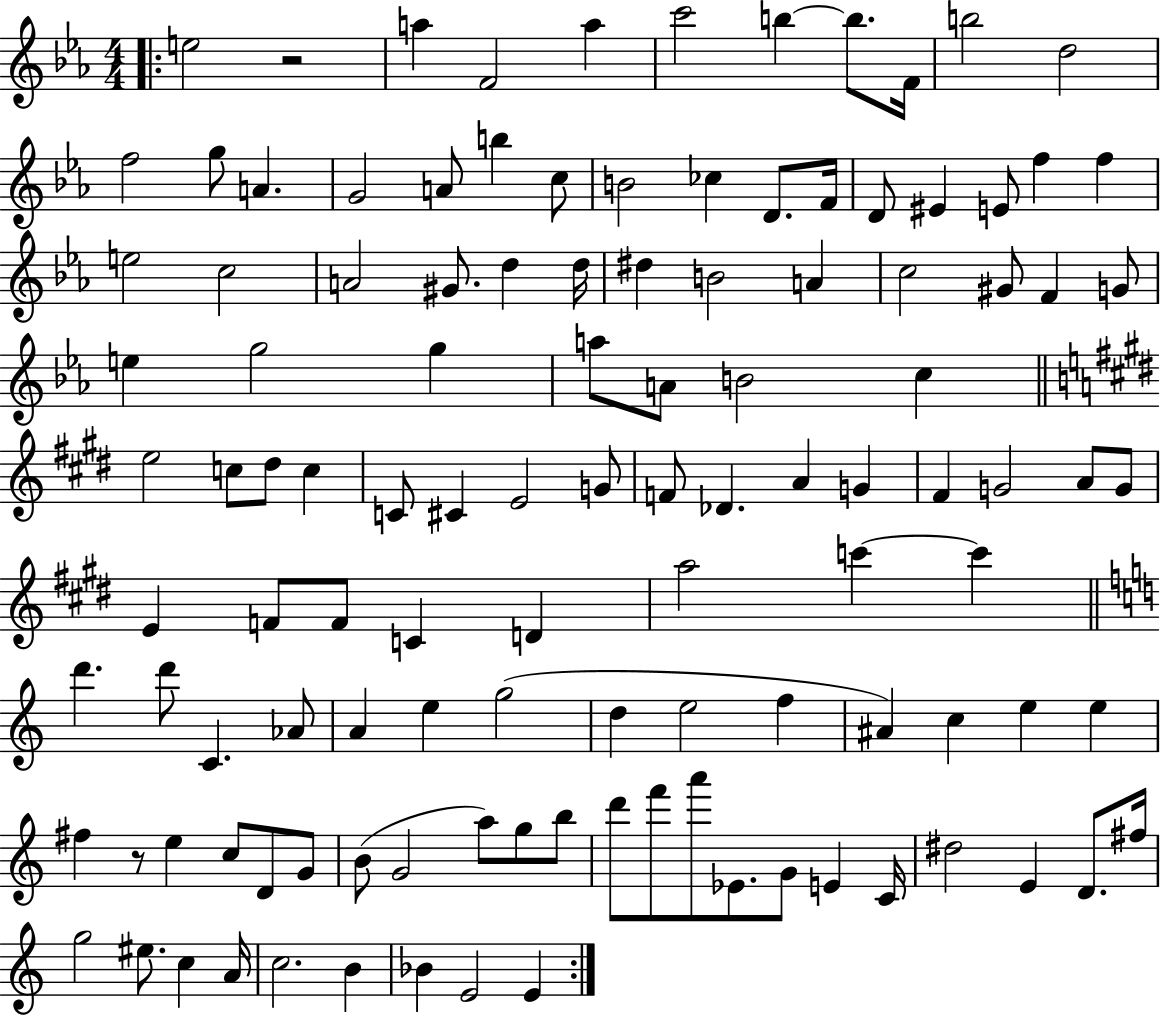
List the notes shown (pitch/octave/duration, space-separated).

E5/h R/h A5/q F4/h A5/q C6/h B5/q B5/e. F4/s B5/h D5/h F5/h G5/e A4/q. G4/h A4/e B5/q C5/e B4/h Cb5/q D4/e. F4/s D4/e E#4/q E4/e F5/q F5/q E5/h C5/h A4/h G#4/e. D5/q D5/s D#5/q B4/h A4/q C5/h G#4/e F4/q G4/e E5/q G5/h G5/q A5/e A4/e B4/h C5/q E5/h C5/e D#5/e C5/q C4/e C#4/q E4/h G4/e F4/e Db4/q. A4/q G4/q F#4/q G4/h A4/e G4/e E4/q F4/e F4/e C4/q D4/q A5/h C6/q C6/q D6/q. D6/e C4/q. Ab4/e A4/q E5/q G5/h D5/q E5/h F5/q A#4/q C5/q E5/q E5/q F#5/q R/e E5/q C5/e D4/e G4/e B4/e G4/h A5/e G5/e B5/e D6/e F6/e A6/e Eb4/e. G4/e E4/q C4/s D#5/h E4/q D4/e. F#5/s G5/h E#5/e. C5/q A4/s C5/h. B4/q Bb4/q E4/h E4/q